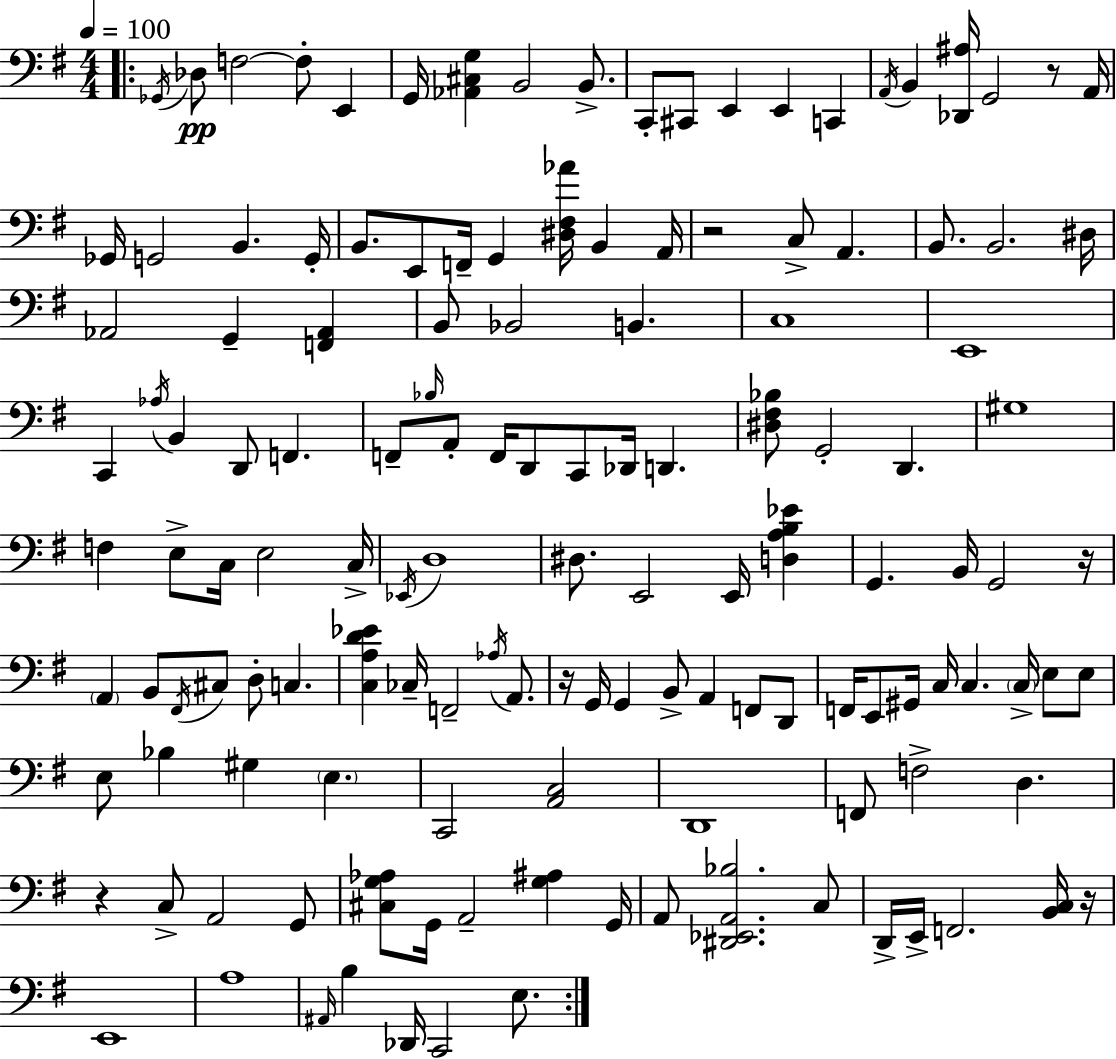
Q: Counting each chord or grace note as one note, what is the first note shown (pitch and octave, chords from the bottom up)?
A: Gb2